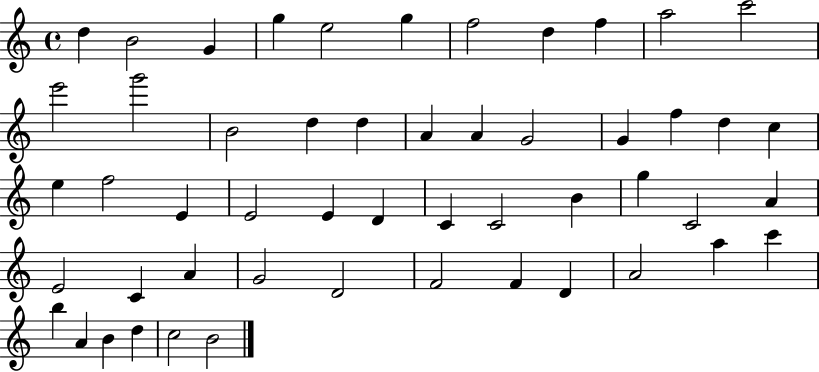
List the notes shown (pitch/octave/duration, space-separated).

D5/q B4/h G4/q G5/q E5/h G5/q F5/h D5/q F5/q A5/h C6/h E6/h G6/h B4/h D5/q D5/q A4/q A4/q G4/h G4/q F5/q D5/q C5/q E5/q F5/h E4/q E4/h E4/q D4/q C4/q C4/h B4/q G5/q C4/h A4/q E4/h C4/q A4/q G4/h D4/h F4/h F4/q D4/q A4/h A5/q C6/q B5/q A4/q B4/q D5/q C5/h B4/h